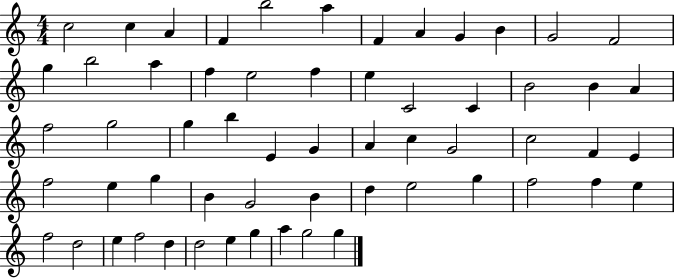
{
  \clef treble
  \numericTimeSignature
  \time 4/4
  \key c \major
  c''2 c''4 a'4 | f'4 b''2 a''4 | f'4 a'4 g'4 b'4 | g'2 f'2 | \break g''4 b''2 a''4 | f''4 e''2 f''4 | e''4 c'2 c'4 | b'2 b'4 a'4 | \break f''2 g''2 | g''4 b''4 e'4 g'4 | a'4 c''4 g'2 | c''2 f'4 e'4 | \break f''2 e''4 g''4 | b'4 g'2 b'4 | d''4 e''2 g''4 | f''2 f''4 e''4 | \break f''2 d''2 | e''4 f''2 d''4 | d''2 e''4 g''4 | a''4 g''2 g''4 | \break \bar "|."
}